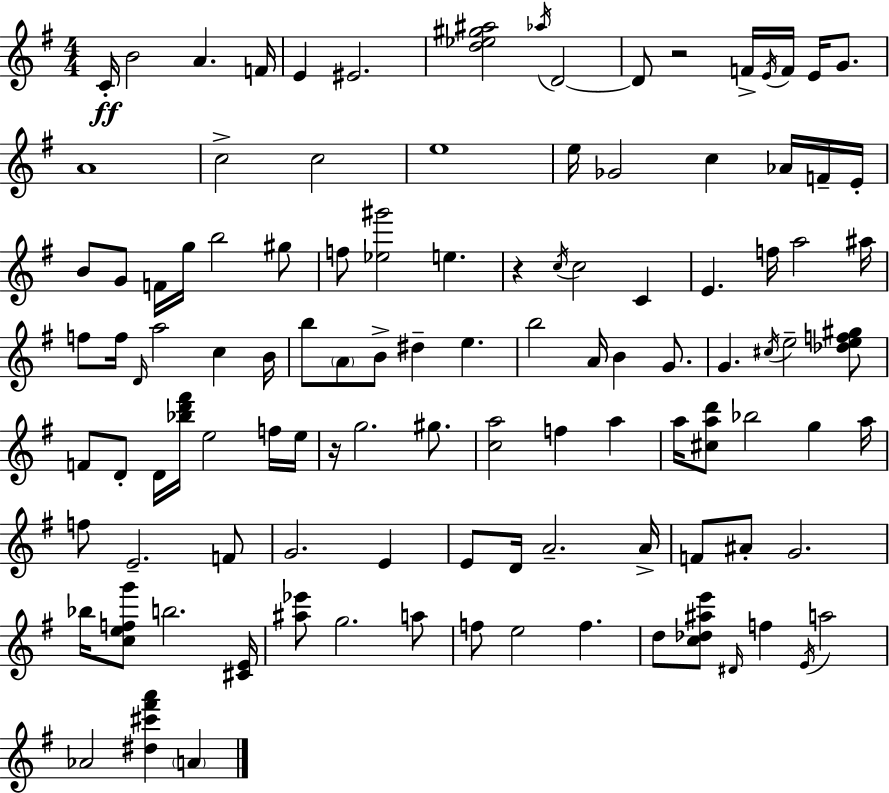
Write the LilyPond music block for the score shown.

{
  \clef treble
  \numericTimeSignature
  \time 4/4
  \key e \minor
  c'16-.\ff b'2 a'4. f'16 | e'4 eis'2. | <d'' ees'' gis'' ais''>2 \acciaccatura { aes''16 } d'2~ | d'8 r2 f'16-> \acciaccatura { e'16 } f'16 e'16 g'8. | \break a'1 | c''2-> c''2 | e''1 | e''16 ges'2 c''4 aes'16 f'16-- e'16-. | \break b'8 g'8 f'16 g''16 b''2 gis''8 | f''8 <ees'' gis'''>2 e''4. | r4 \acciaccatura { c''16 } c''2 c'4 | e'4. f''16 a''2 ais''16 | \break f''8 f''16 \grace { d'16 } a''2 c''4 b'16 | b''8 \parenthesize a'8 b'8-> dis''4-- e''4. | b''2 a'16 b'4 g'8. | g'4. \acciaccatura { cis''16 } e''2-- <des'' e'' f'' gis''>8 | \break f'8 d'8-. d'16 <bes'' d''' fis'''>16 e''2 f''16 e''16 | r16 g''2. gis''8. | <c'' a''>2 f''4 a''4 | a''16 <cis'' a'' d'''>8 bes''2 g''4 a''16 | \break f''8 e'2.-- f'8 | g'2. e'4 | e'8 d'16 a'2.-- a'16-> | f'8 ais'8-. g'2. | \break bes''16 <c'' e'' f'' g'''>8 b''2. <cis' e'>16 | <ais'' ees'''>8 g''2. a''8 | f''8 e''2 f''4. | d''8 <c'' des'' ais'' e'''>8 \grace { dis'16 } f''4 \acciaccatura { e'16 } a''2 | \break aes'2 <dis'' cis''' fis''' a'''>4 \parenthesize a'4 | \bar "|."
}